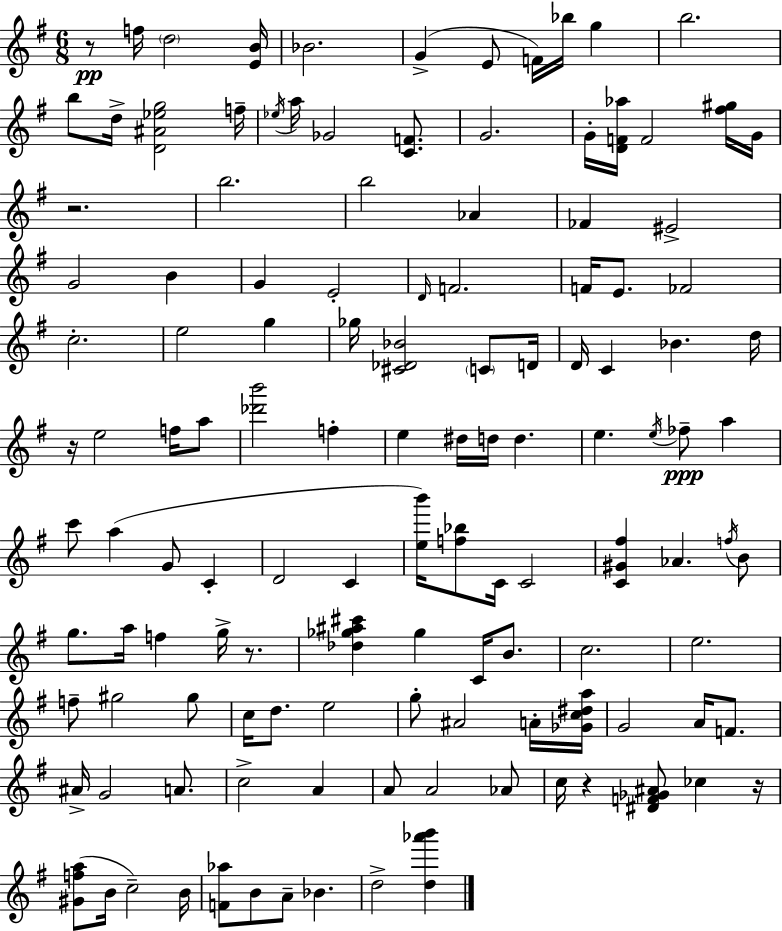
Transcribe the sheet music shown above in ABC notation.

X:1
T:
M:6/8
L:1/8
K:Em
!pp!z =f/2 d4 [EB]/2 | _B6 | (!accent!G2 E =F/2) _b/2 g2 | b6 |
b !accent!d/2 [D^A_eg]4 !tenuto!=f/2 | {/_e/2} a/2 _G4 [C=F]3/2 | G6 | .G/2 [D=F_a]/2 =F4 [^f^g]/2 =G/2 |
z6 | b6 | b4 _A2 | _F2 !accent!^E4 |
G4 B2 | G2 .E4 | {D/2} =F6 | =F/2 E3/2 _F4 |
.c6 | e4 g2 | _g/2 [^C_D_B]4 =C =D/2 | D/2 C2 _B3 d/2 |
z/2 e4 =f/2 a | [_d'b']4 .=f2 | e2 ^d/2 =d/2 =d3 | e3 {/e/2} !ppp!!tenuto!_f a2 |
c' (a2 G .C2 | D4 C2 | [eb']/2) [=f_b] C/2 C4 | [C^Gf]2 _A3 {/=f/2} B |
g3/2 a/2 =f2 !accent!g/2 z3/2 | [_d_g^a^c']2 _g2 =C/2 B3/2 | c6 | e6 |
!tenuto!=f ^g4 ^g | c/2 d3/2 e4 | .g ^A4 .=A/2 [_Gc^d=a]/2 | G4 A/2 =F3/2 |
!accent!^A/2 G4 =A3/2 | !accent!c4 A2 | A A4 _A | c/2 z2 [^D=F_G^A] _c2 z/2 |
([^G=fa] B/2 !tenuto!c4) B/2 | [=F_a] B !tenuto!=A _B3 | !accent!d4 [d_a'b']2 |]